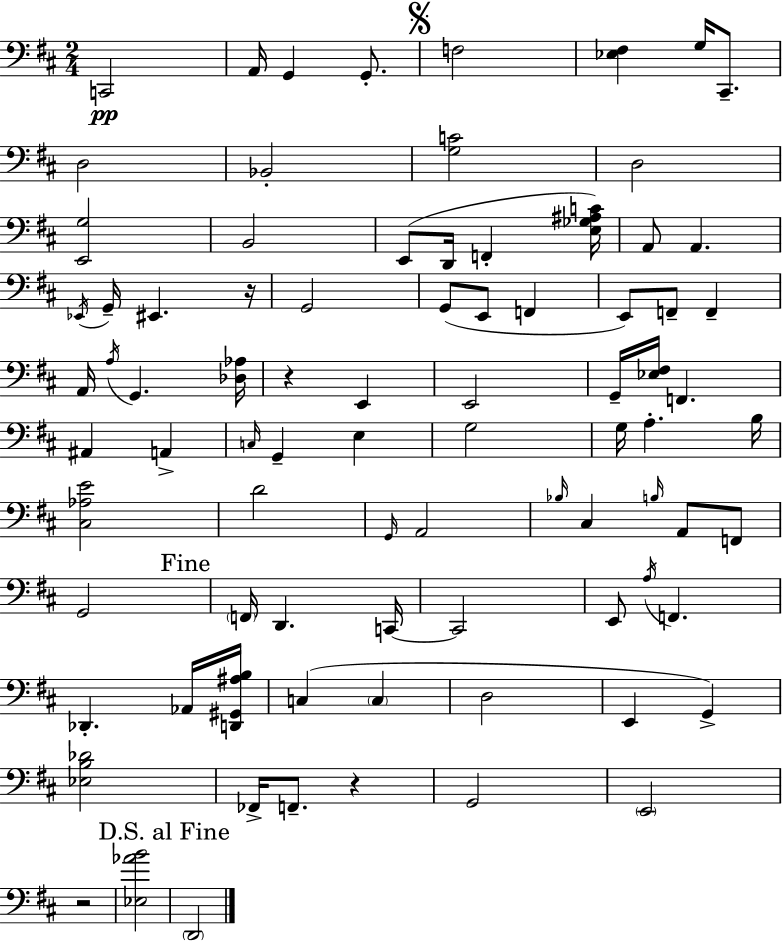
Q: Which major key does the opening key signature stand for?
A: D major